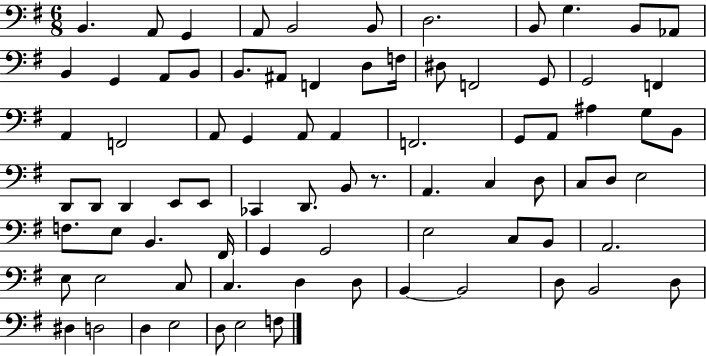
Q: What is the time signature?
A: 6/8